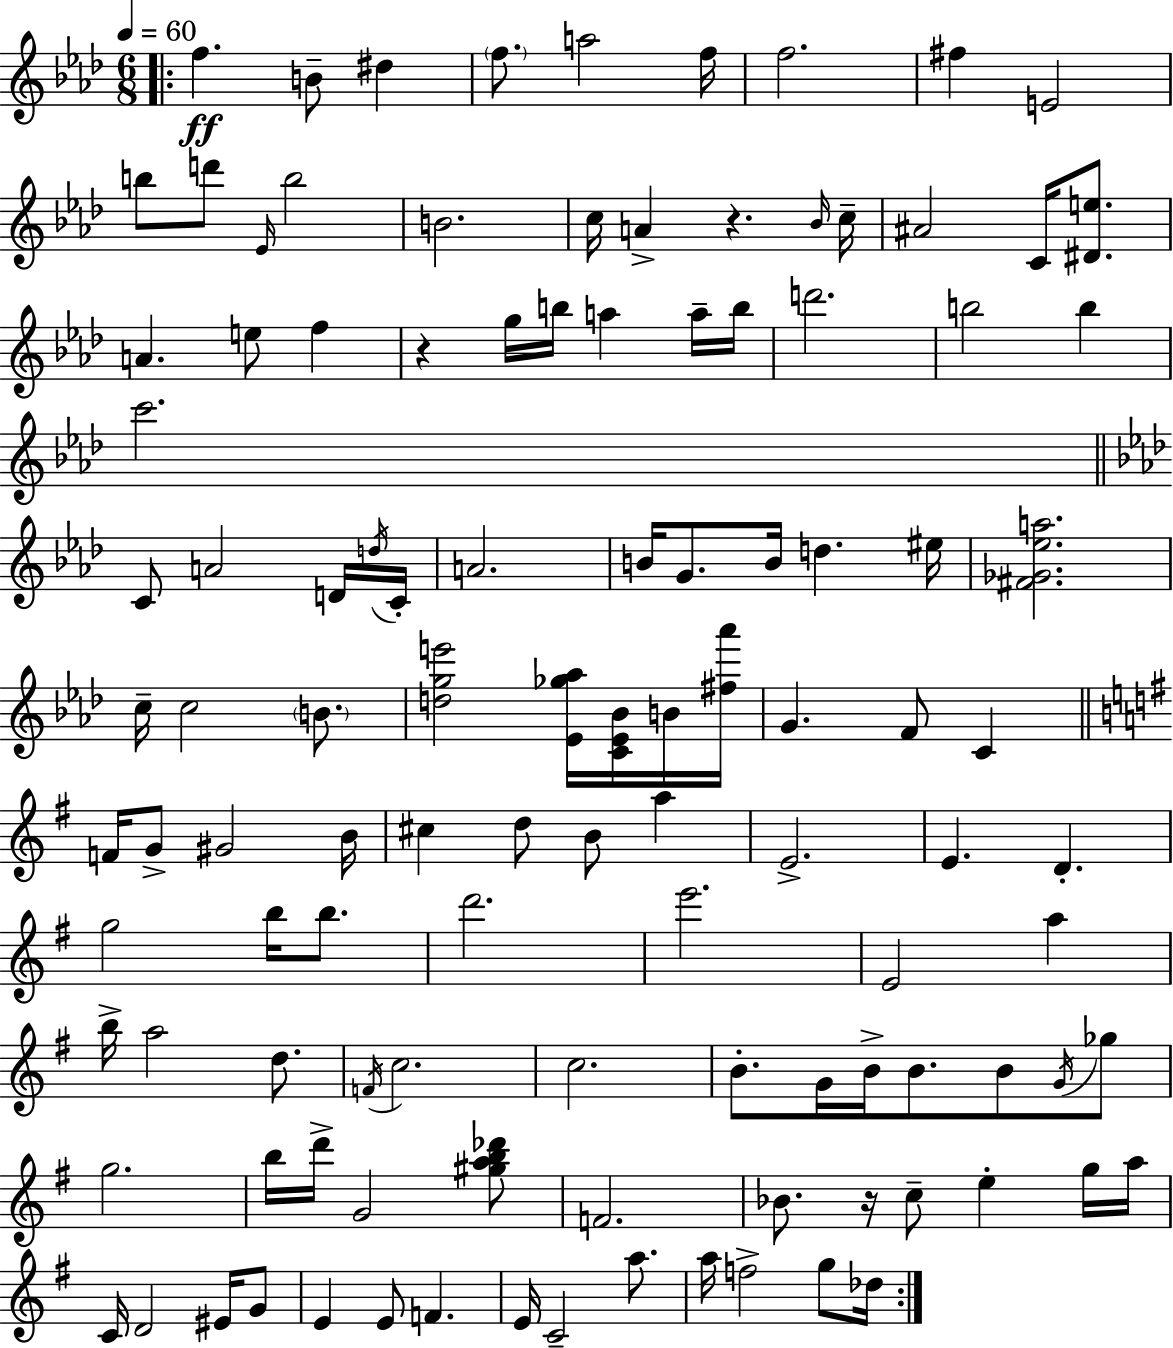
{
  \clef treble
  \numericTimeSignature
  \time 6/8
  \key aes \major
  \tempo 4 = 60
  \repeat volta 2 { \bar ".|:" f''4.\ff b'8-- dis''4 | \parenthesize f''8. a''2 f''16 | f''2. | fis''4 e'2 | \break b''8 d'''8 \grace { ees'16 } b''2 | b'2. | c''16 a'4-> r4. \grace { bes'16 } c''16-- | ais'2 c'16 <dis' e''>8. | \break a'4. e''8 f''4 | r4 g''16 b''16 a''4 a''16-- b''16 | d'''2. | b''2 b''4 | \break c'''2. | \bar "||" \break \key aes \major c'8 a'2 d'16 \acciaccatura { d''16 } c'16-. | a'2. | b'16 g'8. b'16 d''4. eis''16 | <fis' ges' ees'' a''>2. | \break c''16-- c''2 \parenthesize b'8. | <d'' g'' e'''>2 <ees' ges'' aes''>16 <c' ees' bes'>16 b'16 <fis'' aes'''>16 | g'4. f'8 c'4 | \bar "||" \break \key e \minor f'16 g'8-> gis'2 b'16 | cis''4 d''8 b'8 a''4 | e'2.-> | e'4. d'4.-. | \break g''2 b''16 b''8. | d'''2. | e'''2. | e'2 a''4 | \break b''16-> a''2 d''8. | \acciaccatura { f'16 } c''2. | c''2. | b'8.-. g'16 b'16-> b'8. b'8 \acciaccatura { g'16 } ges''8 | \break g''2. | b''16 d'''16-> g'2 <gis'' a'' b'' des'''>8 | f'2. | bes'8. r16 c''8-- e''4-. g''16 a''16 | \break c'16 d'2 eis'16 g'8 | e'4 e'8 f'4. | e'16 c'2-- a''8. | a''16 f''2-> g''8 des''16 | \break }
}